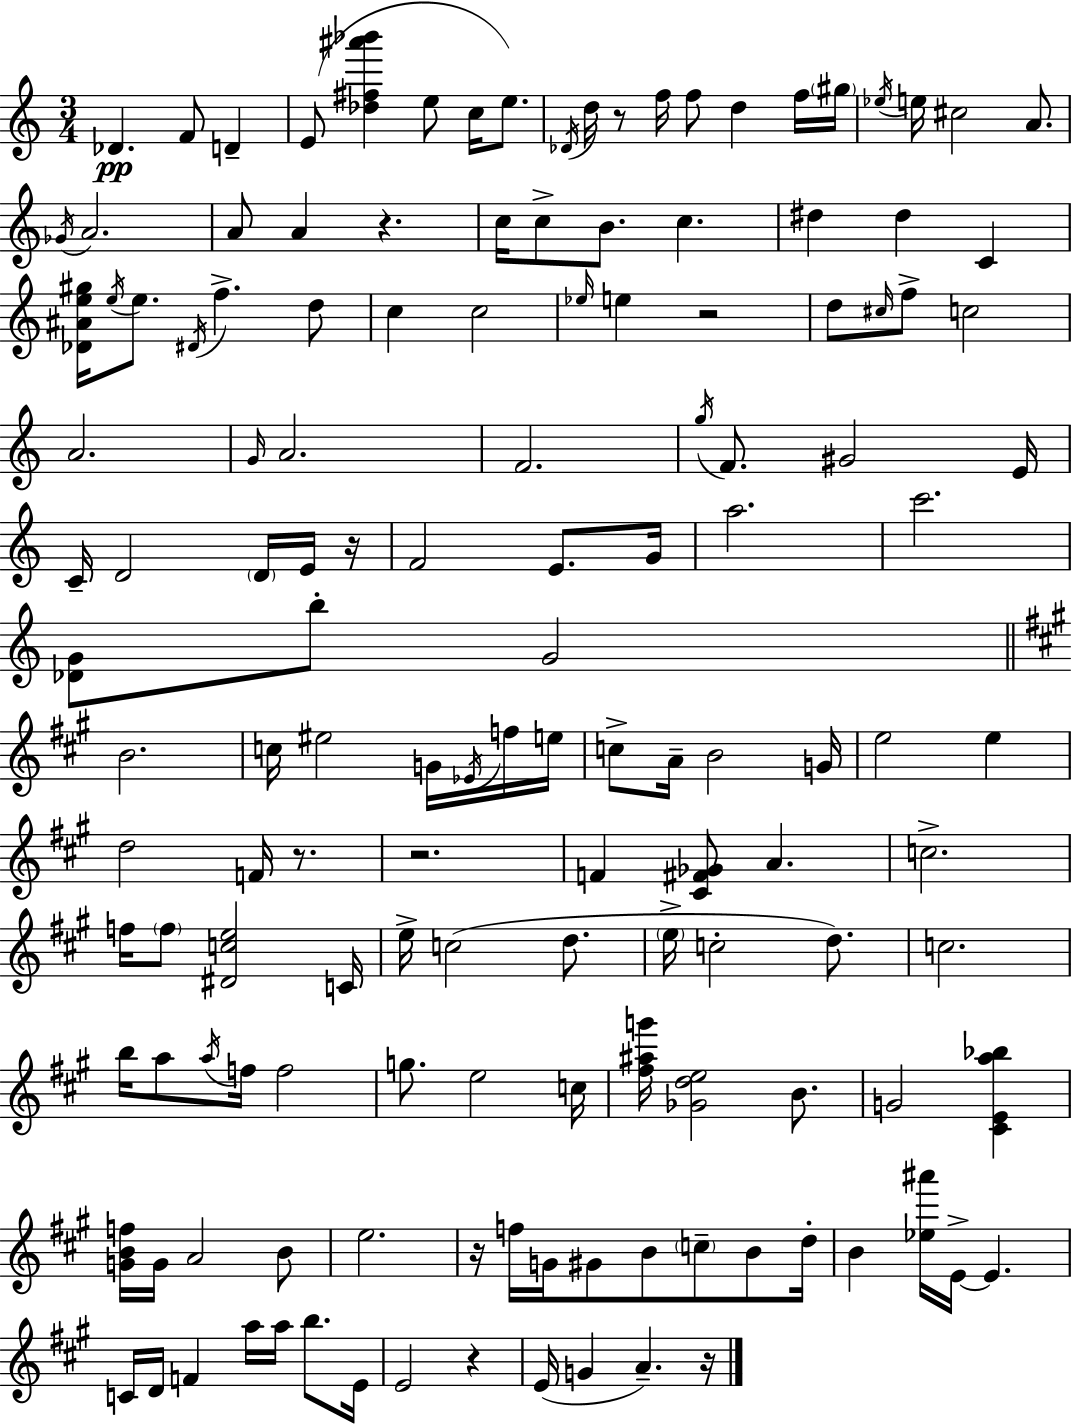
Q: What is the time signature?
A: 3/4